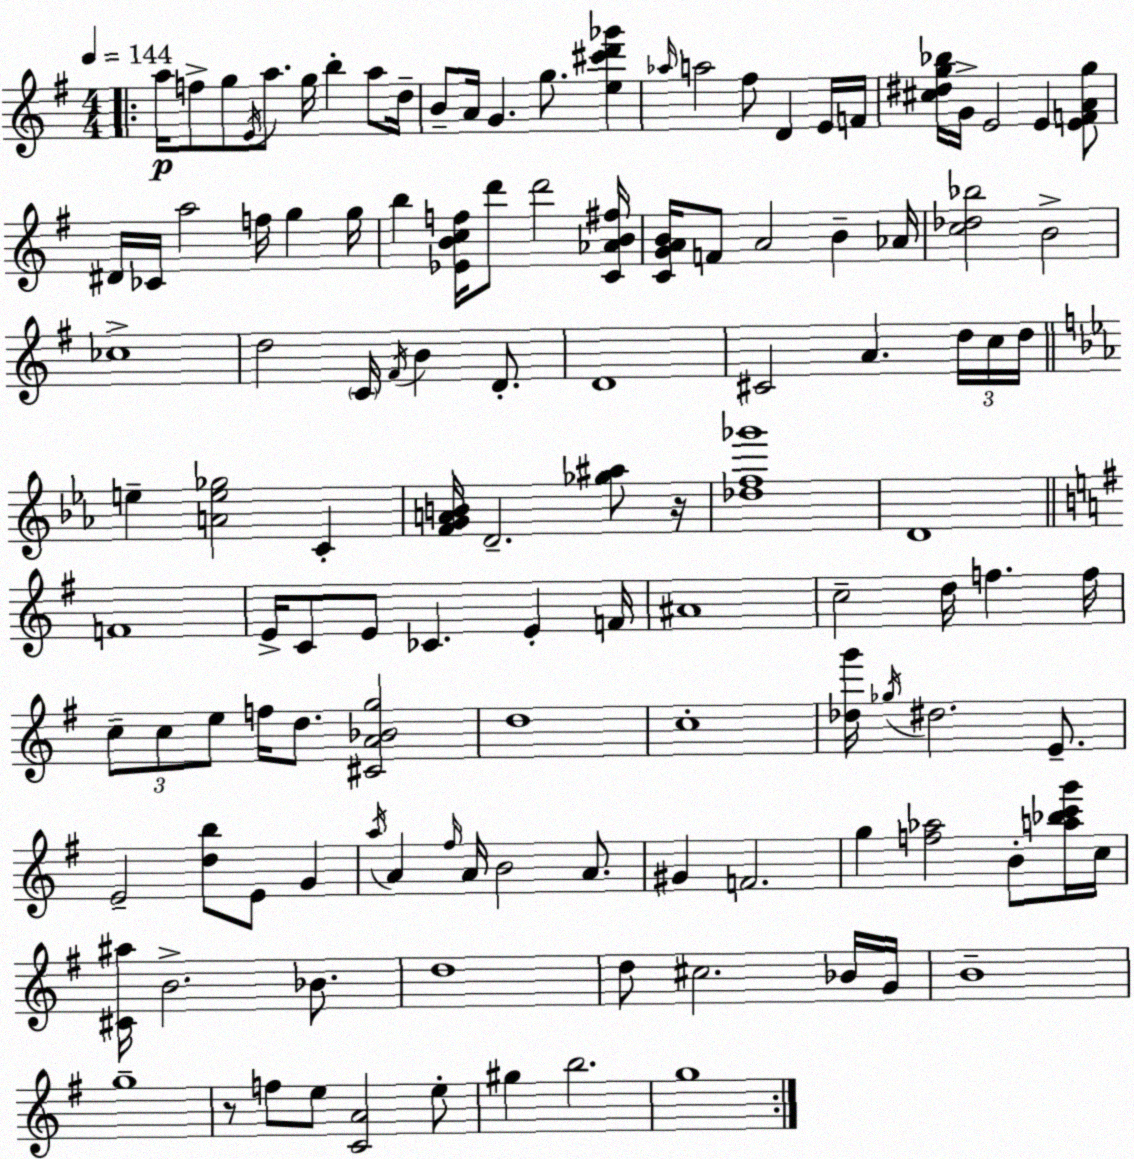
X:1
T:
M:4/4
L:1/8
Q:1/4=144
K:G
|: !p!a/2 !accent!=f g {/E/2} a3/2 g/2 .b2 a !tenuto!d/2 | !tenuto!B A/2 G3 g3/2 [e^c'd'_g']2 | {_a/2} =a4 f D2 E/2 =F/2 | [^c^dg_b]/2 !accent!G/2 E4 E2 [E=FAg] |
^D/2 _C/2 a4 =f/2 g2 g/2 | b2 [_EBc=f]/2 d' d'4 [C_AB^f]/2 | [CGAB]/2 =F A4 !tenuto!B2 _A/2 | [c_d_b]4 !accent!=B4 |
!accent!_c8 | d4 C/2 {/F/2} B2 .D3/2 | D8 | ^C4 A3 (3d/2 =c/2 d/2 ||
K:Eb
!tenuto!=e2 [=A=e_g]4 .C2 | [FG=A=B]/2 !tenuto!D6 [_g^a] z/2 | [_df_g']8 | D8 ||
K:G
=F8 | !accent!E/2 C E _C3 .E2 =F/2 | ^A8 | !tenuto!c4 d/2 =f3 =f/2 |
(3!tenuto!c c e =f/2 d3/2 [^CA_Bg]4 | d8 | .c8 | [_dg']/2 {/_g/2} ^d6 !tenuto!E3/2 |
!tenuto!E4 [db] E G2 | {/a/2} A2 {f/2} A/2 B4 A3/2 | ^G2 =F6 | g2 [=f_a]4 .B [=a_bc'g']/2 c/2 |
[^C^a]/2 !accent!B6 _B3/2 | d8 | d ^c6 _B/2 G/2 | !tenuto!B8 |
!tenuto!g8 | z =f e [CA]4 .e | ^g2 b6 | g8 :|